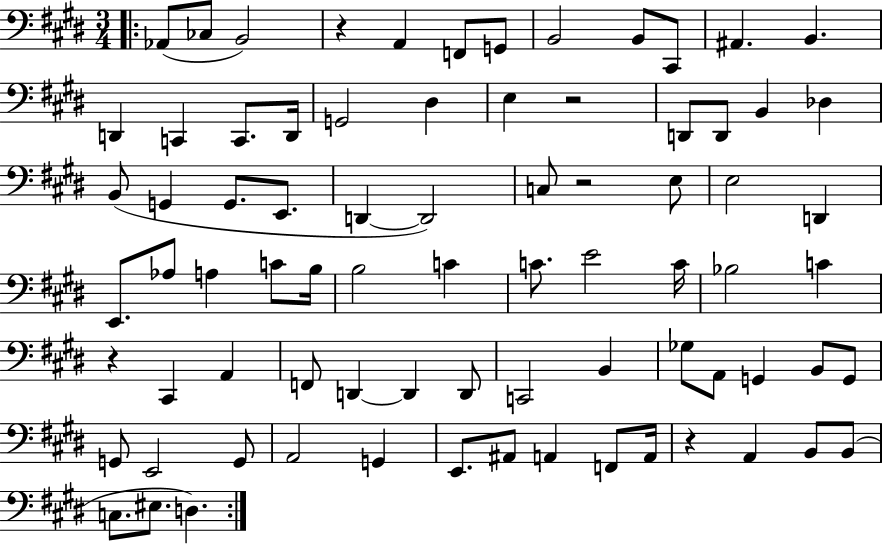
Ab2/e Cb3/e B2/h R/q A2/q F2/e G2/e B2/h B2/e C#2/e A#2/q. B2/q. D2/q C2/q C2/e. D2/s G2/h D#3/q E3/q R/h D2/e D2/e B2/q Db3/q B2/e G2/q G2/e. E2/e. D2/q D2/h C3/e R/h E3/e E3/h D2/q E2/e. Ab3/e A3/q C4/e B3/s B3/h C4/q C4/e. E4/h C4/s Bb3/h C4/q R/q C#2/q A2/q F2/e D2/q D2/q D2/e C2/h B2/q Gb3/e A2/e G2/q B2/e G2/e G2/e E2/h G2/e A2/h G2/q E2/e. A#2/e A2/q F2/e A2/s R/q A2/q B2/e B2/e C3/e. E#3/e. D3/q.